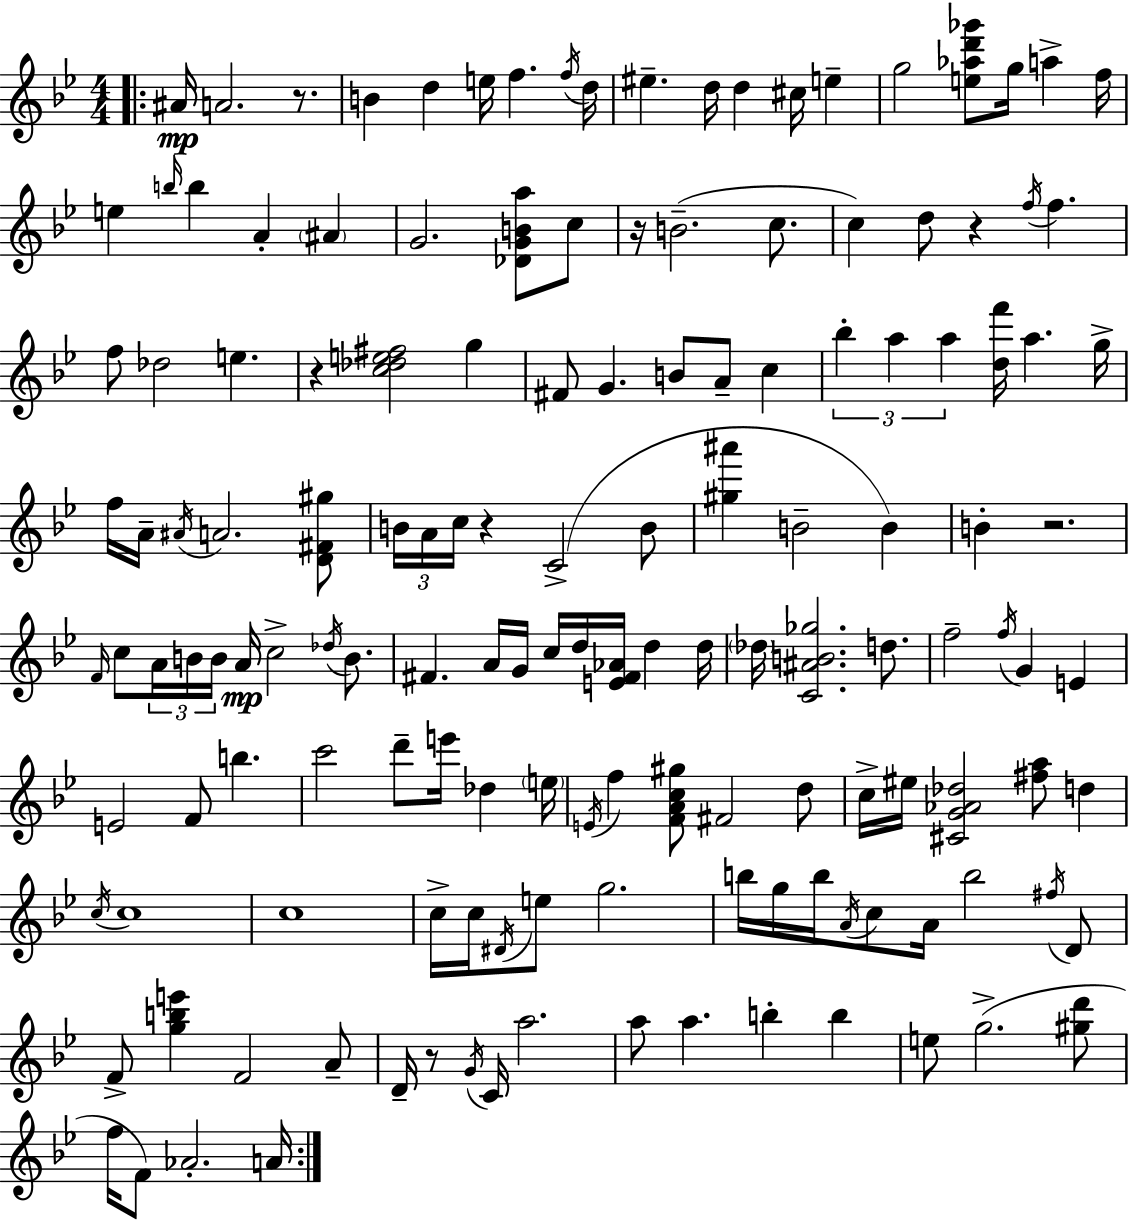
A#4/s A4/h. R/e. B4/q D5/q E5/s F5/q. {F5/s} D5/s E#5/q. D5/s D5/q C#5/s E5/q G5/h [E5,Ab5,D6,Gb6]/e G5/s A5/q F5/s E5/q {B5/s} B5/q A4/q A#4/q G4/h. [Db4,G4,B4,A5]/e C5/e R/s B4/h. C5/e. C5/q D5/e R/q {F5/s} F5/q. F5/e Db5/h E5/q. R/q [C5,Db5,E5,F#5]/h G5/q F#4/e G4/q. B4/e A4/e C5/q 3(Bb5/q A5/q A5/q) [D5,F6]/s A5/q. G5/s F5/s A4/s {A#4/s} A4/h. [D4,F#4,G#5]/e 3(B4/s A4/s C5/s) R/q C4/h B4/e [G#5,A#6]/q B4/h B4/q B4/q R/h. {F4/s} C5/e 3(A4/s B4/s B4/s) A4/s C5/h {Db5/s} B4/e. F#4/q. A4/s G4/s C5/s D5/s [E4,F#4,Ab4]/s D5/q D5/s Db5/s [C4,A#4,B4,Gb5]/h. D5/e. F5/h {F5/s} G4/q E4/q E4/h F4/e B5/q. C6/h D6/e E6/s Db5/q E5/s {E4/s} F5/q [F4,A4,C5,G#5]/e F#4/h D5/e C5/s E#5/s [C#4,G4,Ab4,Db5]/h [F#5,A5]/e D5/q {C5/s} C5/w C5/w C5/s C5/s {D#4/s} E5/e G5/h. B5/s G5/s B5/s {A4/s} C5/e A4/s B5/h {F#5/s} D4/e F4/e [G5,B5,E6]/q F4/h A4/e D4/s R/e {G4/s} C4/s A5/h. A5/e A5/q. B5/q B5/q E5/e G5/h. [G#5,D6]/e F5/s F4/e Ab4/h. A4/s